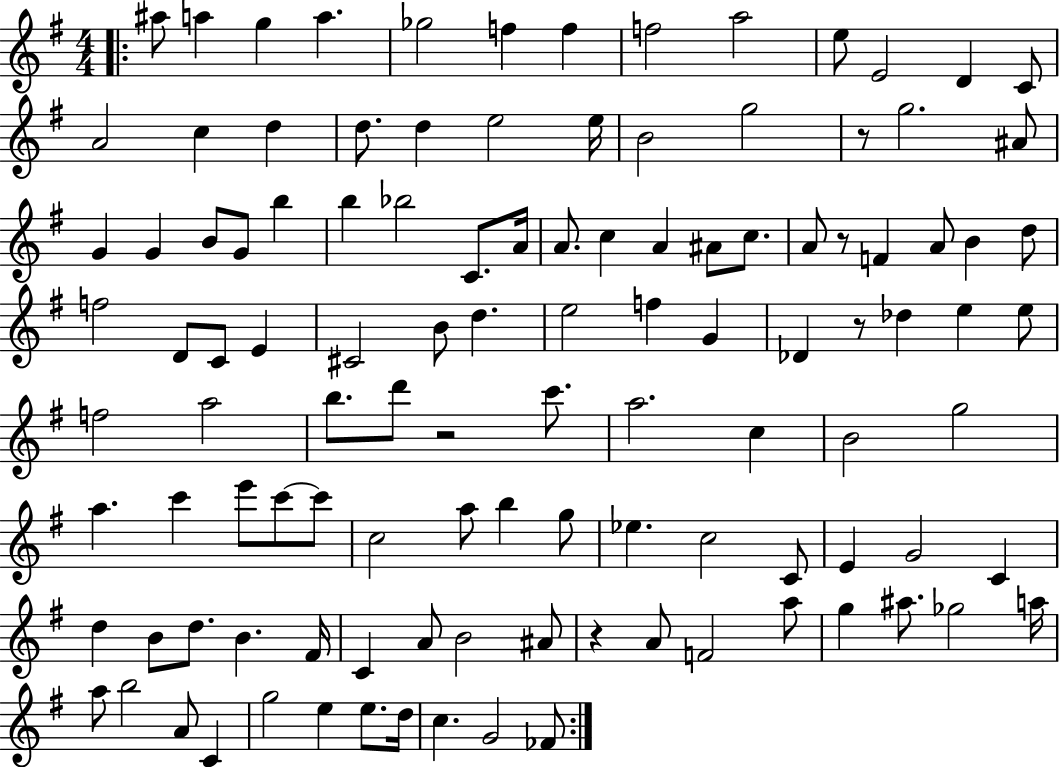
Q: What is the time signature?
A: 4/4